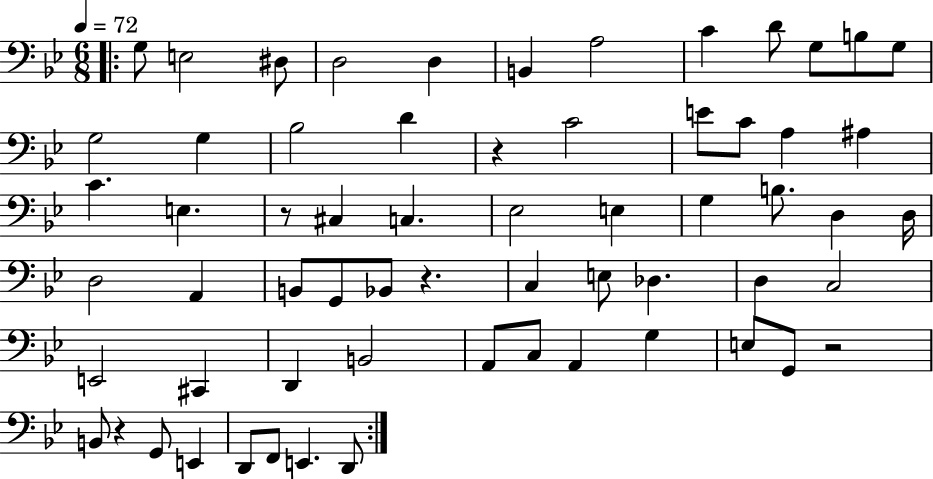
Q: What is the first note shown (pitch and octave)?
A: G3